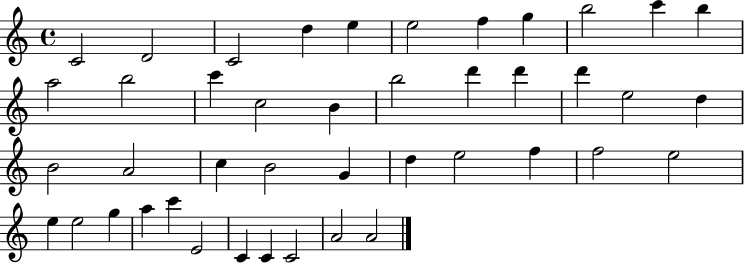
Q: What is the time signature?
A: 4/4